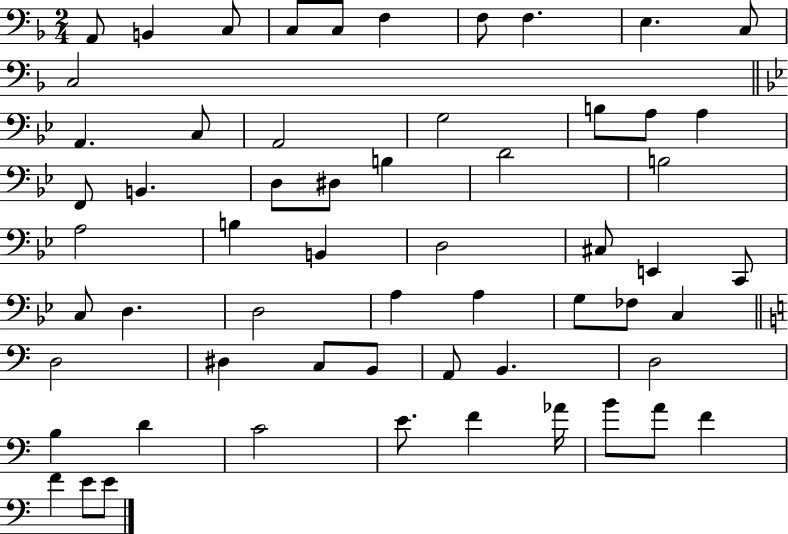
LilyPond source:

{
  \clef bass
  \numericTimeSignature
  \time 2/4
  \key f \major
  a,8 b,4 c8 | c8 c8 f4 | f8 f4. | e4. c8 | \break c2 | \bar "||" \break \key bes \major a,4. c8 | a,2 | g2 | b8 a8 a4 | \break f,8 b,4. | d8 dis8 b4 | d'2 | b2 | \break a2 | b4 b,4 | d2 | cis8 e,4 c,8 | \break c8 d4. | d2 | a4 a4 | g8 fes8 c4 | \break \bar "||" \break \key c \major d2 | dis4 c8 b,8 | a,8 b,4. | d2 | \break b4 d'4 | c'2 | e'8. f'4 aes'16 | b'8 a'8 f'4 | \break f'4 e'8 e'8 | \bar "|."
}